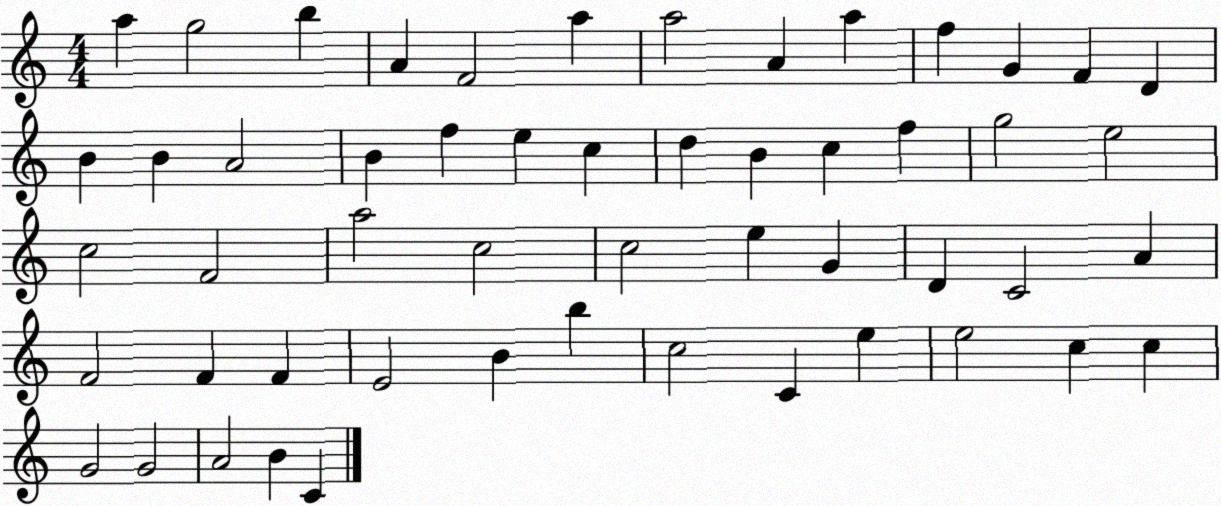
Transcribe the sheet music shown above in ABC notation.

X:1
T:
M:4/4
L:1/8
K:C
a2 g4 b2 | A2 F4 a2 | a4 A2 a2 | f2 G2 F2 D2 |
B2 B2 A4 | B2 f2 e2 c2 | d2 B2 c2 f2 | g4 e4 |
c4 F4 | a4 c4 | c4 e2 G2 | D2 C4 A2 |
F4 F2 F2 | E4 B2 b2 | c4 C2 e2 | e4 c2 c2 |
G4 G4 | A4 B2 C2 |]